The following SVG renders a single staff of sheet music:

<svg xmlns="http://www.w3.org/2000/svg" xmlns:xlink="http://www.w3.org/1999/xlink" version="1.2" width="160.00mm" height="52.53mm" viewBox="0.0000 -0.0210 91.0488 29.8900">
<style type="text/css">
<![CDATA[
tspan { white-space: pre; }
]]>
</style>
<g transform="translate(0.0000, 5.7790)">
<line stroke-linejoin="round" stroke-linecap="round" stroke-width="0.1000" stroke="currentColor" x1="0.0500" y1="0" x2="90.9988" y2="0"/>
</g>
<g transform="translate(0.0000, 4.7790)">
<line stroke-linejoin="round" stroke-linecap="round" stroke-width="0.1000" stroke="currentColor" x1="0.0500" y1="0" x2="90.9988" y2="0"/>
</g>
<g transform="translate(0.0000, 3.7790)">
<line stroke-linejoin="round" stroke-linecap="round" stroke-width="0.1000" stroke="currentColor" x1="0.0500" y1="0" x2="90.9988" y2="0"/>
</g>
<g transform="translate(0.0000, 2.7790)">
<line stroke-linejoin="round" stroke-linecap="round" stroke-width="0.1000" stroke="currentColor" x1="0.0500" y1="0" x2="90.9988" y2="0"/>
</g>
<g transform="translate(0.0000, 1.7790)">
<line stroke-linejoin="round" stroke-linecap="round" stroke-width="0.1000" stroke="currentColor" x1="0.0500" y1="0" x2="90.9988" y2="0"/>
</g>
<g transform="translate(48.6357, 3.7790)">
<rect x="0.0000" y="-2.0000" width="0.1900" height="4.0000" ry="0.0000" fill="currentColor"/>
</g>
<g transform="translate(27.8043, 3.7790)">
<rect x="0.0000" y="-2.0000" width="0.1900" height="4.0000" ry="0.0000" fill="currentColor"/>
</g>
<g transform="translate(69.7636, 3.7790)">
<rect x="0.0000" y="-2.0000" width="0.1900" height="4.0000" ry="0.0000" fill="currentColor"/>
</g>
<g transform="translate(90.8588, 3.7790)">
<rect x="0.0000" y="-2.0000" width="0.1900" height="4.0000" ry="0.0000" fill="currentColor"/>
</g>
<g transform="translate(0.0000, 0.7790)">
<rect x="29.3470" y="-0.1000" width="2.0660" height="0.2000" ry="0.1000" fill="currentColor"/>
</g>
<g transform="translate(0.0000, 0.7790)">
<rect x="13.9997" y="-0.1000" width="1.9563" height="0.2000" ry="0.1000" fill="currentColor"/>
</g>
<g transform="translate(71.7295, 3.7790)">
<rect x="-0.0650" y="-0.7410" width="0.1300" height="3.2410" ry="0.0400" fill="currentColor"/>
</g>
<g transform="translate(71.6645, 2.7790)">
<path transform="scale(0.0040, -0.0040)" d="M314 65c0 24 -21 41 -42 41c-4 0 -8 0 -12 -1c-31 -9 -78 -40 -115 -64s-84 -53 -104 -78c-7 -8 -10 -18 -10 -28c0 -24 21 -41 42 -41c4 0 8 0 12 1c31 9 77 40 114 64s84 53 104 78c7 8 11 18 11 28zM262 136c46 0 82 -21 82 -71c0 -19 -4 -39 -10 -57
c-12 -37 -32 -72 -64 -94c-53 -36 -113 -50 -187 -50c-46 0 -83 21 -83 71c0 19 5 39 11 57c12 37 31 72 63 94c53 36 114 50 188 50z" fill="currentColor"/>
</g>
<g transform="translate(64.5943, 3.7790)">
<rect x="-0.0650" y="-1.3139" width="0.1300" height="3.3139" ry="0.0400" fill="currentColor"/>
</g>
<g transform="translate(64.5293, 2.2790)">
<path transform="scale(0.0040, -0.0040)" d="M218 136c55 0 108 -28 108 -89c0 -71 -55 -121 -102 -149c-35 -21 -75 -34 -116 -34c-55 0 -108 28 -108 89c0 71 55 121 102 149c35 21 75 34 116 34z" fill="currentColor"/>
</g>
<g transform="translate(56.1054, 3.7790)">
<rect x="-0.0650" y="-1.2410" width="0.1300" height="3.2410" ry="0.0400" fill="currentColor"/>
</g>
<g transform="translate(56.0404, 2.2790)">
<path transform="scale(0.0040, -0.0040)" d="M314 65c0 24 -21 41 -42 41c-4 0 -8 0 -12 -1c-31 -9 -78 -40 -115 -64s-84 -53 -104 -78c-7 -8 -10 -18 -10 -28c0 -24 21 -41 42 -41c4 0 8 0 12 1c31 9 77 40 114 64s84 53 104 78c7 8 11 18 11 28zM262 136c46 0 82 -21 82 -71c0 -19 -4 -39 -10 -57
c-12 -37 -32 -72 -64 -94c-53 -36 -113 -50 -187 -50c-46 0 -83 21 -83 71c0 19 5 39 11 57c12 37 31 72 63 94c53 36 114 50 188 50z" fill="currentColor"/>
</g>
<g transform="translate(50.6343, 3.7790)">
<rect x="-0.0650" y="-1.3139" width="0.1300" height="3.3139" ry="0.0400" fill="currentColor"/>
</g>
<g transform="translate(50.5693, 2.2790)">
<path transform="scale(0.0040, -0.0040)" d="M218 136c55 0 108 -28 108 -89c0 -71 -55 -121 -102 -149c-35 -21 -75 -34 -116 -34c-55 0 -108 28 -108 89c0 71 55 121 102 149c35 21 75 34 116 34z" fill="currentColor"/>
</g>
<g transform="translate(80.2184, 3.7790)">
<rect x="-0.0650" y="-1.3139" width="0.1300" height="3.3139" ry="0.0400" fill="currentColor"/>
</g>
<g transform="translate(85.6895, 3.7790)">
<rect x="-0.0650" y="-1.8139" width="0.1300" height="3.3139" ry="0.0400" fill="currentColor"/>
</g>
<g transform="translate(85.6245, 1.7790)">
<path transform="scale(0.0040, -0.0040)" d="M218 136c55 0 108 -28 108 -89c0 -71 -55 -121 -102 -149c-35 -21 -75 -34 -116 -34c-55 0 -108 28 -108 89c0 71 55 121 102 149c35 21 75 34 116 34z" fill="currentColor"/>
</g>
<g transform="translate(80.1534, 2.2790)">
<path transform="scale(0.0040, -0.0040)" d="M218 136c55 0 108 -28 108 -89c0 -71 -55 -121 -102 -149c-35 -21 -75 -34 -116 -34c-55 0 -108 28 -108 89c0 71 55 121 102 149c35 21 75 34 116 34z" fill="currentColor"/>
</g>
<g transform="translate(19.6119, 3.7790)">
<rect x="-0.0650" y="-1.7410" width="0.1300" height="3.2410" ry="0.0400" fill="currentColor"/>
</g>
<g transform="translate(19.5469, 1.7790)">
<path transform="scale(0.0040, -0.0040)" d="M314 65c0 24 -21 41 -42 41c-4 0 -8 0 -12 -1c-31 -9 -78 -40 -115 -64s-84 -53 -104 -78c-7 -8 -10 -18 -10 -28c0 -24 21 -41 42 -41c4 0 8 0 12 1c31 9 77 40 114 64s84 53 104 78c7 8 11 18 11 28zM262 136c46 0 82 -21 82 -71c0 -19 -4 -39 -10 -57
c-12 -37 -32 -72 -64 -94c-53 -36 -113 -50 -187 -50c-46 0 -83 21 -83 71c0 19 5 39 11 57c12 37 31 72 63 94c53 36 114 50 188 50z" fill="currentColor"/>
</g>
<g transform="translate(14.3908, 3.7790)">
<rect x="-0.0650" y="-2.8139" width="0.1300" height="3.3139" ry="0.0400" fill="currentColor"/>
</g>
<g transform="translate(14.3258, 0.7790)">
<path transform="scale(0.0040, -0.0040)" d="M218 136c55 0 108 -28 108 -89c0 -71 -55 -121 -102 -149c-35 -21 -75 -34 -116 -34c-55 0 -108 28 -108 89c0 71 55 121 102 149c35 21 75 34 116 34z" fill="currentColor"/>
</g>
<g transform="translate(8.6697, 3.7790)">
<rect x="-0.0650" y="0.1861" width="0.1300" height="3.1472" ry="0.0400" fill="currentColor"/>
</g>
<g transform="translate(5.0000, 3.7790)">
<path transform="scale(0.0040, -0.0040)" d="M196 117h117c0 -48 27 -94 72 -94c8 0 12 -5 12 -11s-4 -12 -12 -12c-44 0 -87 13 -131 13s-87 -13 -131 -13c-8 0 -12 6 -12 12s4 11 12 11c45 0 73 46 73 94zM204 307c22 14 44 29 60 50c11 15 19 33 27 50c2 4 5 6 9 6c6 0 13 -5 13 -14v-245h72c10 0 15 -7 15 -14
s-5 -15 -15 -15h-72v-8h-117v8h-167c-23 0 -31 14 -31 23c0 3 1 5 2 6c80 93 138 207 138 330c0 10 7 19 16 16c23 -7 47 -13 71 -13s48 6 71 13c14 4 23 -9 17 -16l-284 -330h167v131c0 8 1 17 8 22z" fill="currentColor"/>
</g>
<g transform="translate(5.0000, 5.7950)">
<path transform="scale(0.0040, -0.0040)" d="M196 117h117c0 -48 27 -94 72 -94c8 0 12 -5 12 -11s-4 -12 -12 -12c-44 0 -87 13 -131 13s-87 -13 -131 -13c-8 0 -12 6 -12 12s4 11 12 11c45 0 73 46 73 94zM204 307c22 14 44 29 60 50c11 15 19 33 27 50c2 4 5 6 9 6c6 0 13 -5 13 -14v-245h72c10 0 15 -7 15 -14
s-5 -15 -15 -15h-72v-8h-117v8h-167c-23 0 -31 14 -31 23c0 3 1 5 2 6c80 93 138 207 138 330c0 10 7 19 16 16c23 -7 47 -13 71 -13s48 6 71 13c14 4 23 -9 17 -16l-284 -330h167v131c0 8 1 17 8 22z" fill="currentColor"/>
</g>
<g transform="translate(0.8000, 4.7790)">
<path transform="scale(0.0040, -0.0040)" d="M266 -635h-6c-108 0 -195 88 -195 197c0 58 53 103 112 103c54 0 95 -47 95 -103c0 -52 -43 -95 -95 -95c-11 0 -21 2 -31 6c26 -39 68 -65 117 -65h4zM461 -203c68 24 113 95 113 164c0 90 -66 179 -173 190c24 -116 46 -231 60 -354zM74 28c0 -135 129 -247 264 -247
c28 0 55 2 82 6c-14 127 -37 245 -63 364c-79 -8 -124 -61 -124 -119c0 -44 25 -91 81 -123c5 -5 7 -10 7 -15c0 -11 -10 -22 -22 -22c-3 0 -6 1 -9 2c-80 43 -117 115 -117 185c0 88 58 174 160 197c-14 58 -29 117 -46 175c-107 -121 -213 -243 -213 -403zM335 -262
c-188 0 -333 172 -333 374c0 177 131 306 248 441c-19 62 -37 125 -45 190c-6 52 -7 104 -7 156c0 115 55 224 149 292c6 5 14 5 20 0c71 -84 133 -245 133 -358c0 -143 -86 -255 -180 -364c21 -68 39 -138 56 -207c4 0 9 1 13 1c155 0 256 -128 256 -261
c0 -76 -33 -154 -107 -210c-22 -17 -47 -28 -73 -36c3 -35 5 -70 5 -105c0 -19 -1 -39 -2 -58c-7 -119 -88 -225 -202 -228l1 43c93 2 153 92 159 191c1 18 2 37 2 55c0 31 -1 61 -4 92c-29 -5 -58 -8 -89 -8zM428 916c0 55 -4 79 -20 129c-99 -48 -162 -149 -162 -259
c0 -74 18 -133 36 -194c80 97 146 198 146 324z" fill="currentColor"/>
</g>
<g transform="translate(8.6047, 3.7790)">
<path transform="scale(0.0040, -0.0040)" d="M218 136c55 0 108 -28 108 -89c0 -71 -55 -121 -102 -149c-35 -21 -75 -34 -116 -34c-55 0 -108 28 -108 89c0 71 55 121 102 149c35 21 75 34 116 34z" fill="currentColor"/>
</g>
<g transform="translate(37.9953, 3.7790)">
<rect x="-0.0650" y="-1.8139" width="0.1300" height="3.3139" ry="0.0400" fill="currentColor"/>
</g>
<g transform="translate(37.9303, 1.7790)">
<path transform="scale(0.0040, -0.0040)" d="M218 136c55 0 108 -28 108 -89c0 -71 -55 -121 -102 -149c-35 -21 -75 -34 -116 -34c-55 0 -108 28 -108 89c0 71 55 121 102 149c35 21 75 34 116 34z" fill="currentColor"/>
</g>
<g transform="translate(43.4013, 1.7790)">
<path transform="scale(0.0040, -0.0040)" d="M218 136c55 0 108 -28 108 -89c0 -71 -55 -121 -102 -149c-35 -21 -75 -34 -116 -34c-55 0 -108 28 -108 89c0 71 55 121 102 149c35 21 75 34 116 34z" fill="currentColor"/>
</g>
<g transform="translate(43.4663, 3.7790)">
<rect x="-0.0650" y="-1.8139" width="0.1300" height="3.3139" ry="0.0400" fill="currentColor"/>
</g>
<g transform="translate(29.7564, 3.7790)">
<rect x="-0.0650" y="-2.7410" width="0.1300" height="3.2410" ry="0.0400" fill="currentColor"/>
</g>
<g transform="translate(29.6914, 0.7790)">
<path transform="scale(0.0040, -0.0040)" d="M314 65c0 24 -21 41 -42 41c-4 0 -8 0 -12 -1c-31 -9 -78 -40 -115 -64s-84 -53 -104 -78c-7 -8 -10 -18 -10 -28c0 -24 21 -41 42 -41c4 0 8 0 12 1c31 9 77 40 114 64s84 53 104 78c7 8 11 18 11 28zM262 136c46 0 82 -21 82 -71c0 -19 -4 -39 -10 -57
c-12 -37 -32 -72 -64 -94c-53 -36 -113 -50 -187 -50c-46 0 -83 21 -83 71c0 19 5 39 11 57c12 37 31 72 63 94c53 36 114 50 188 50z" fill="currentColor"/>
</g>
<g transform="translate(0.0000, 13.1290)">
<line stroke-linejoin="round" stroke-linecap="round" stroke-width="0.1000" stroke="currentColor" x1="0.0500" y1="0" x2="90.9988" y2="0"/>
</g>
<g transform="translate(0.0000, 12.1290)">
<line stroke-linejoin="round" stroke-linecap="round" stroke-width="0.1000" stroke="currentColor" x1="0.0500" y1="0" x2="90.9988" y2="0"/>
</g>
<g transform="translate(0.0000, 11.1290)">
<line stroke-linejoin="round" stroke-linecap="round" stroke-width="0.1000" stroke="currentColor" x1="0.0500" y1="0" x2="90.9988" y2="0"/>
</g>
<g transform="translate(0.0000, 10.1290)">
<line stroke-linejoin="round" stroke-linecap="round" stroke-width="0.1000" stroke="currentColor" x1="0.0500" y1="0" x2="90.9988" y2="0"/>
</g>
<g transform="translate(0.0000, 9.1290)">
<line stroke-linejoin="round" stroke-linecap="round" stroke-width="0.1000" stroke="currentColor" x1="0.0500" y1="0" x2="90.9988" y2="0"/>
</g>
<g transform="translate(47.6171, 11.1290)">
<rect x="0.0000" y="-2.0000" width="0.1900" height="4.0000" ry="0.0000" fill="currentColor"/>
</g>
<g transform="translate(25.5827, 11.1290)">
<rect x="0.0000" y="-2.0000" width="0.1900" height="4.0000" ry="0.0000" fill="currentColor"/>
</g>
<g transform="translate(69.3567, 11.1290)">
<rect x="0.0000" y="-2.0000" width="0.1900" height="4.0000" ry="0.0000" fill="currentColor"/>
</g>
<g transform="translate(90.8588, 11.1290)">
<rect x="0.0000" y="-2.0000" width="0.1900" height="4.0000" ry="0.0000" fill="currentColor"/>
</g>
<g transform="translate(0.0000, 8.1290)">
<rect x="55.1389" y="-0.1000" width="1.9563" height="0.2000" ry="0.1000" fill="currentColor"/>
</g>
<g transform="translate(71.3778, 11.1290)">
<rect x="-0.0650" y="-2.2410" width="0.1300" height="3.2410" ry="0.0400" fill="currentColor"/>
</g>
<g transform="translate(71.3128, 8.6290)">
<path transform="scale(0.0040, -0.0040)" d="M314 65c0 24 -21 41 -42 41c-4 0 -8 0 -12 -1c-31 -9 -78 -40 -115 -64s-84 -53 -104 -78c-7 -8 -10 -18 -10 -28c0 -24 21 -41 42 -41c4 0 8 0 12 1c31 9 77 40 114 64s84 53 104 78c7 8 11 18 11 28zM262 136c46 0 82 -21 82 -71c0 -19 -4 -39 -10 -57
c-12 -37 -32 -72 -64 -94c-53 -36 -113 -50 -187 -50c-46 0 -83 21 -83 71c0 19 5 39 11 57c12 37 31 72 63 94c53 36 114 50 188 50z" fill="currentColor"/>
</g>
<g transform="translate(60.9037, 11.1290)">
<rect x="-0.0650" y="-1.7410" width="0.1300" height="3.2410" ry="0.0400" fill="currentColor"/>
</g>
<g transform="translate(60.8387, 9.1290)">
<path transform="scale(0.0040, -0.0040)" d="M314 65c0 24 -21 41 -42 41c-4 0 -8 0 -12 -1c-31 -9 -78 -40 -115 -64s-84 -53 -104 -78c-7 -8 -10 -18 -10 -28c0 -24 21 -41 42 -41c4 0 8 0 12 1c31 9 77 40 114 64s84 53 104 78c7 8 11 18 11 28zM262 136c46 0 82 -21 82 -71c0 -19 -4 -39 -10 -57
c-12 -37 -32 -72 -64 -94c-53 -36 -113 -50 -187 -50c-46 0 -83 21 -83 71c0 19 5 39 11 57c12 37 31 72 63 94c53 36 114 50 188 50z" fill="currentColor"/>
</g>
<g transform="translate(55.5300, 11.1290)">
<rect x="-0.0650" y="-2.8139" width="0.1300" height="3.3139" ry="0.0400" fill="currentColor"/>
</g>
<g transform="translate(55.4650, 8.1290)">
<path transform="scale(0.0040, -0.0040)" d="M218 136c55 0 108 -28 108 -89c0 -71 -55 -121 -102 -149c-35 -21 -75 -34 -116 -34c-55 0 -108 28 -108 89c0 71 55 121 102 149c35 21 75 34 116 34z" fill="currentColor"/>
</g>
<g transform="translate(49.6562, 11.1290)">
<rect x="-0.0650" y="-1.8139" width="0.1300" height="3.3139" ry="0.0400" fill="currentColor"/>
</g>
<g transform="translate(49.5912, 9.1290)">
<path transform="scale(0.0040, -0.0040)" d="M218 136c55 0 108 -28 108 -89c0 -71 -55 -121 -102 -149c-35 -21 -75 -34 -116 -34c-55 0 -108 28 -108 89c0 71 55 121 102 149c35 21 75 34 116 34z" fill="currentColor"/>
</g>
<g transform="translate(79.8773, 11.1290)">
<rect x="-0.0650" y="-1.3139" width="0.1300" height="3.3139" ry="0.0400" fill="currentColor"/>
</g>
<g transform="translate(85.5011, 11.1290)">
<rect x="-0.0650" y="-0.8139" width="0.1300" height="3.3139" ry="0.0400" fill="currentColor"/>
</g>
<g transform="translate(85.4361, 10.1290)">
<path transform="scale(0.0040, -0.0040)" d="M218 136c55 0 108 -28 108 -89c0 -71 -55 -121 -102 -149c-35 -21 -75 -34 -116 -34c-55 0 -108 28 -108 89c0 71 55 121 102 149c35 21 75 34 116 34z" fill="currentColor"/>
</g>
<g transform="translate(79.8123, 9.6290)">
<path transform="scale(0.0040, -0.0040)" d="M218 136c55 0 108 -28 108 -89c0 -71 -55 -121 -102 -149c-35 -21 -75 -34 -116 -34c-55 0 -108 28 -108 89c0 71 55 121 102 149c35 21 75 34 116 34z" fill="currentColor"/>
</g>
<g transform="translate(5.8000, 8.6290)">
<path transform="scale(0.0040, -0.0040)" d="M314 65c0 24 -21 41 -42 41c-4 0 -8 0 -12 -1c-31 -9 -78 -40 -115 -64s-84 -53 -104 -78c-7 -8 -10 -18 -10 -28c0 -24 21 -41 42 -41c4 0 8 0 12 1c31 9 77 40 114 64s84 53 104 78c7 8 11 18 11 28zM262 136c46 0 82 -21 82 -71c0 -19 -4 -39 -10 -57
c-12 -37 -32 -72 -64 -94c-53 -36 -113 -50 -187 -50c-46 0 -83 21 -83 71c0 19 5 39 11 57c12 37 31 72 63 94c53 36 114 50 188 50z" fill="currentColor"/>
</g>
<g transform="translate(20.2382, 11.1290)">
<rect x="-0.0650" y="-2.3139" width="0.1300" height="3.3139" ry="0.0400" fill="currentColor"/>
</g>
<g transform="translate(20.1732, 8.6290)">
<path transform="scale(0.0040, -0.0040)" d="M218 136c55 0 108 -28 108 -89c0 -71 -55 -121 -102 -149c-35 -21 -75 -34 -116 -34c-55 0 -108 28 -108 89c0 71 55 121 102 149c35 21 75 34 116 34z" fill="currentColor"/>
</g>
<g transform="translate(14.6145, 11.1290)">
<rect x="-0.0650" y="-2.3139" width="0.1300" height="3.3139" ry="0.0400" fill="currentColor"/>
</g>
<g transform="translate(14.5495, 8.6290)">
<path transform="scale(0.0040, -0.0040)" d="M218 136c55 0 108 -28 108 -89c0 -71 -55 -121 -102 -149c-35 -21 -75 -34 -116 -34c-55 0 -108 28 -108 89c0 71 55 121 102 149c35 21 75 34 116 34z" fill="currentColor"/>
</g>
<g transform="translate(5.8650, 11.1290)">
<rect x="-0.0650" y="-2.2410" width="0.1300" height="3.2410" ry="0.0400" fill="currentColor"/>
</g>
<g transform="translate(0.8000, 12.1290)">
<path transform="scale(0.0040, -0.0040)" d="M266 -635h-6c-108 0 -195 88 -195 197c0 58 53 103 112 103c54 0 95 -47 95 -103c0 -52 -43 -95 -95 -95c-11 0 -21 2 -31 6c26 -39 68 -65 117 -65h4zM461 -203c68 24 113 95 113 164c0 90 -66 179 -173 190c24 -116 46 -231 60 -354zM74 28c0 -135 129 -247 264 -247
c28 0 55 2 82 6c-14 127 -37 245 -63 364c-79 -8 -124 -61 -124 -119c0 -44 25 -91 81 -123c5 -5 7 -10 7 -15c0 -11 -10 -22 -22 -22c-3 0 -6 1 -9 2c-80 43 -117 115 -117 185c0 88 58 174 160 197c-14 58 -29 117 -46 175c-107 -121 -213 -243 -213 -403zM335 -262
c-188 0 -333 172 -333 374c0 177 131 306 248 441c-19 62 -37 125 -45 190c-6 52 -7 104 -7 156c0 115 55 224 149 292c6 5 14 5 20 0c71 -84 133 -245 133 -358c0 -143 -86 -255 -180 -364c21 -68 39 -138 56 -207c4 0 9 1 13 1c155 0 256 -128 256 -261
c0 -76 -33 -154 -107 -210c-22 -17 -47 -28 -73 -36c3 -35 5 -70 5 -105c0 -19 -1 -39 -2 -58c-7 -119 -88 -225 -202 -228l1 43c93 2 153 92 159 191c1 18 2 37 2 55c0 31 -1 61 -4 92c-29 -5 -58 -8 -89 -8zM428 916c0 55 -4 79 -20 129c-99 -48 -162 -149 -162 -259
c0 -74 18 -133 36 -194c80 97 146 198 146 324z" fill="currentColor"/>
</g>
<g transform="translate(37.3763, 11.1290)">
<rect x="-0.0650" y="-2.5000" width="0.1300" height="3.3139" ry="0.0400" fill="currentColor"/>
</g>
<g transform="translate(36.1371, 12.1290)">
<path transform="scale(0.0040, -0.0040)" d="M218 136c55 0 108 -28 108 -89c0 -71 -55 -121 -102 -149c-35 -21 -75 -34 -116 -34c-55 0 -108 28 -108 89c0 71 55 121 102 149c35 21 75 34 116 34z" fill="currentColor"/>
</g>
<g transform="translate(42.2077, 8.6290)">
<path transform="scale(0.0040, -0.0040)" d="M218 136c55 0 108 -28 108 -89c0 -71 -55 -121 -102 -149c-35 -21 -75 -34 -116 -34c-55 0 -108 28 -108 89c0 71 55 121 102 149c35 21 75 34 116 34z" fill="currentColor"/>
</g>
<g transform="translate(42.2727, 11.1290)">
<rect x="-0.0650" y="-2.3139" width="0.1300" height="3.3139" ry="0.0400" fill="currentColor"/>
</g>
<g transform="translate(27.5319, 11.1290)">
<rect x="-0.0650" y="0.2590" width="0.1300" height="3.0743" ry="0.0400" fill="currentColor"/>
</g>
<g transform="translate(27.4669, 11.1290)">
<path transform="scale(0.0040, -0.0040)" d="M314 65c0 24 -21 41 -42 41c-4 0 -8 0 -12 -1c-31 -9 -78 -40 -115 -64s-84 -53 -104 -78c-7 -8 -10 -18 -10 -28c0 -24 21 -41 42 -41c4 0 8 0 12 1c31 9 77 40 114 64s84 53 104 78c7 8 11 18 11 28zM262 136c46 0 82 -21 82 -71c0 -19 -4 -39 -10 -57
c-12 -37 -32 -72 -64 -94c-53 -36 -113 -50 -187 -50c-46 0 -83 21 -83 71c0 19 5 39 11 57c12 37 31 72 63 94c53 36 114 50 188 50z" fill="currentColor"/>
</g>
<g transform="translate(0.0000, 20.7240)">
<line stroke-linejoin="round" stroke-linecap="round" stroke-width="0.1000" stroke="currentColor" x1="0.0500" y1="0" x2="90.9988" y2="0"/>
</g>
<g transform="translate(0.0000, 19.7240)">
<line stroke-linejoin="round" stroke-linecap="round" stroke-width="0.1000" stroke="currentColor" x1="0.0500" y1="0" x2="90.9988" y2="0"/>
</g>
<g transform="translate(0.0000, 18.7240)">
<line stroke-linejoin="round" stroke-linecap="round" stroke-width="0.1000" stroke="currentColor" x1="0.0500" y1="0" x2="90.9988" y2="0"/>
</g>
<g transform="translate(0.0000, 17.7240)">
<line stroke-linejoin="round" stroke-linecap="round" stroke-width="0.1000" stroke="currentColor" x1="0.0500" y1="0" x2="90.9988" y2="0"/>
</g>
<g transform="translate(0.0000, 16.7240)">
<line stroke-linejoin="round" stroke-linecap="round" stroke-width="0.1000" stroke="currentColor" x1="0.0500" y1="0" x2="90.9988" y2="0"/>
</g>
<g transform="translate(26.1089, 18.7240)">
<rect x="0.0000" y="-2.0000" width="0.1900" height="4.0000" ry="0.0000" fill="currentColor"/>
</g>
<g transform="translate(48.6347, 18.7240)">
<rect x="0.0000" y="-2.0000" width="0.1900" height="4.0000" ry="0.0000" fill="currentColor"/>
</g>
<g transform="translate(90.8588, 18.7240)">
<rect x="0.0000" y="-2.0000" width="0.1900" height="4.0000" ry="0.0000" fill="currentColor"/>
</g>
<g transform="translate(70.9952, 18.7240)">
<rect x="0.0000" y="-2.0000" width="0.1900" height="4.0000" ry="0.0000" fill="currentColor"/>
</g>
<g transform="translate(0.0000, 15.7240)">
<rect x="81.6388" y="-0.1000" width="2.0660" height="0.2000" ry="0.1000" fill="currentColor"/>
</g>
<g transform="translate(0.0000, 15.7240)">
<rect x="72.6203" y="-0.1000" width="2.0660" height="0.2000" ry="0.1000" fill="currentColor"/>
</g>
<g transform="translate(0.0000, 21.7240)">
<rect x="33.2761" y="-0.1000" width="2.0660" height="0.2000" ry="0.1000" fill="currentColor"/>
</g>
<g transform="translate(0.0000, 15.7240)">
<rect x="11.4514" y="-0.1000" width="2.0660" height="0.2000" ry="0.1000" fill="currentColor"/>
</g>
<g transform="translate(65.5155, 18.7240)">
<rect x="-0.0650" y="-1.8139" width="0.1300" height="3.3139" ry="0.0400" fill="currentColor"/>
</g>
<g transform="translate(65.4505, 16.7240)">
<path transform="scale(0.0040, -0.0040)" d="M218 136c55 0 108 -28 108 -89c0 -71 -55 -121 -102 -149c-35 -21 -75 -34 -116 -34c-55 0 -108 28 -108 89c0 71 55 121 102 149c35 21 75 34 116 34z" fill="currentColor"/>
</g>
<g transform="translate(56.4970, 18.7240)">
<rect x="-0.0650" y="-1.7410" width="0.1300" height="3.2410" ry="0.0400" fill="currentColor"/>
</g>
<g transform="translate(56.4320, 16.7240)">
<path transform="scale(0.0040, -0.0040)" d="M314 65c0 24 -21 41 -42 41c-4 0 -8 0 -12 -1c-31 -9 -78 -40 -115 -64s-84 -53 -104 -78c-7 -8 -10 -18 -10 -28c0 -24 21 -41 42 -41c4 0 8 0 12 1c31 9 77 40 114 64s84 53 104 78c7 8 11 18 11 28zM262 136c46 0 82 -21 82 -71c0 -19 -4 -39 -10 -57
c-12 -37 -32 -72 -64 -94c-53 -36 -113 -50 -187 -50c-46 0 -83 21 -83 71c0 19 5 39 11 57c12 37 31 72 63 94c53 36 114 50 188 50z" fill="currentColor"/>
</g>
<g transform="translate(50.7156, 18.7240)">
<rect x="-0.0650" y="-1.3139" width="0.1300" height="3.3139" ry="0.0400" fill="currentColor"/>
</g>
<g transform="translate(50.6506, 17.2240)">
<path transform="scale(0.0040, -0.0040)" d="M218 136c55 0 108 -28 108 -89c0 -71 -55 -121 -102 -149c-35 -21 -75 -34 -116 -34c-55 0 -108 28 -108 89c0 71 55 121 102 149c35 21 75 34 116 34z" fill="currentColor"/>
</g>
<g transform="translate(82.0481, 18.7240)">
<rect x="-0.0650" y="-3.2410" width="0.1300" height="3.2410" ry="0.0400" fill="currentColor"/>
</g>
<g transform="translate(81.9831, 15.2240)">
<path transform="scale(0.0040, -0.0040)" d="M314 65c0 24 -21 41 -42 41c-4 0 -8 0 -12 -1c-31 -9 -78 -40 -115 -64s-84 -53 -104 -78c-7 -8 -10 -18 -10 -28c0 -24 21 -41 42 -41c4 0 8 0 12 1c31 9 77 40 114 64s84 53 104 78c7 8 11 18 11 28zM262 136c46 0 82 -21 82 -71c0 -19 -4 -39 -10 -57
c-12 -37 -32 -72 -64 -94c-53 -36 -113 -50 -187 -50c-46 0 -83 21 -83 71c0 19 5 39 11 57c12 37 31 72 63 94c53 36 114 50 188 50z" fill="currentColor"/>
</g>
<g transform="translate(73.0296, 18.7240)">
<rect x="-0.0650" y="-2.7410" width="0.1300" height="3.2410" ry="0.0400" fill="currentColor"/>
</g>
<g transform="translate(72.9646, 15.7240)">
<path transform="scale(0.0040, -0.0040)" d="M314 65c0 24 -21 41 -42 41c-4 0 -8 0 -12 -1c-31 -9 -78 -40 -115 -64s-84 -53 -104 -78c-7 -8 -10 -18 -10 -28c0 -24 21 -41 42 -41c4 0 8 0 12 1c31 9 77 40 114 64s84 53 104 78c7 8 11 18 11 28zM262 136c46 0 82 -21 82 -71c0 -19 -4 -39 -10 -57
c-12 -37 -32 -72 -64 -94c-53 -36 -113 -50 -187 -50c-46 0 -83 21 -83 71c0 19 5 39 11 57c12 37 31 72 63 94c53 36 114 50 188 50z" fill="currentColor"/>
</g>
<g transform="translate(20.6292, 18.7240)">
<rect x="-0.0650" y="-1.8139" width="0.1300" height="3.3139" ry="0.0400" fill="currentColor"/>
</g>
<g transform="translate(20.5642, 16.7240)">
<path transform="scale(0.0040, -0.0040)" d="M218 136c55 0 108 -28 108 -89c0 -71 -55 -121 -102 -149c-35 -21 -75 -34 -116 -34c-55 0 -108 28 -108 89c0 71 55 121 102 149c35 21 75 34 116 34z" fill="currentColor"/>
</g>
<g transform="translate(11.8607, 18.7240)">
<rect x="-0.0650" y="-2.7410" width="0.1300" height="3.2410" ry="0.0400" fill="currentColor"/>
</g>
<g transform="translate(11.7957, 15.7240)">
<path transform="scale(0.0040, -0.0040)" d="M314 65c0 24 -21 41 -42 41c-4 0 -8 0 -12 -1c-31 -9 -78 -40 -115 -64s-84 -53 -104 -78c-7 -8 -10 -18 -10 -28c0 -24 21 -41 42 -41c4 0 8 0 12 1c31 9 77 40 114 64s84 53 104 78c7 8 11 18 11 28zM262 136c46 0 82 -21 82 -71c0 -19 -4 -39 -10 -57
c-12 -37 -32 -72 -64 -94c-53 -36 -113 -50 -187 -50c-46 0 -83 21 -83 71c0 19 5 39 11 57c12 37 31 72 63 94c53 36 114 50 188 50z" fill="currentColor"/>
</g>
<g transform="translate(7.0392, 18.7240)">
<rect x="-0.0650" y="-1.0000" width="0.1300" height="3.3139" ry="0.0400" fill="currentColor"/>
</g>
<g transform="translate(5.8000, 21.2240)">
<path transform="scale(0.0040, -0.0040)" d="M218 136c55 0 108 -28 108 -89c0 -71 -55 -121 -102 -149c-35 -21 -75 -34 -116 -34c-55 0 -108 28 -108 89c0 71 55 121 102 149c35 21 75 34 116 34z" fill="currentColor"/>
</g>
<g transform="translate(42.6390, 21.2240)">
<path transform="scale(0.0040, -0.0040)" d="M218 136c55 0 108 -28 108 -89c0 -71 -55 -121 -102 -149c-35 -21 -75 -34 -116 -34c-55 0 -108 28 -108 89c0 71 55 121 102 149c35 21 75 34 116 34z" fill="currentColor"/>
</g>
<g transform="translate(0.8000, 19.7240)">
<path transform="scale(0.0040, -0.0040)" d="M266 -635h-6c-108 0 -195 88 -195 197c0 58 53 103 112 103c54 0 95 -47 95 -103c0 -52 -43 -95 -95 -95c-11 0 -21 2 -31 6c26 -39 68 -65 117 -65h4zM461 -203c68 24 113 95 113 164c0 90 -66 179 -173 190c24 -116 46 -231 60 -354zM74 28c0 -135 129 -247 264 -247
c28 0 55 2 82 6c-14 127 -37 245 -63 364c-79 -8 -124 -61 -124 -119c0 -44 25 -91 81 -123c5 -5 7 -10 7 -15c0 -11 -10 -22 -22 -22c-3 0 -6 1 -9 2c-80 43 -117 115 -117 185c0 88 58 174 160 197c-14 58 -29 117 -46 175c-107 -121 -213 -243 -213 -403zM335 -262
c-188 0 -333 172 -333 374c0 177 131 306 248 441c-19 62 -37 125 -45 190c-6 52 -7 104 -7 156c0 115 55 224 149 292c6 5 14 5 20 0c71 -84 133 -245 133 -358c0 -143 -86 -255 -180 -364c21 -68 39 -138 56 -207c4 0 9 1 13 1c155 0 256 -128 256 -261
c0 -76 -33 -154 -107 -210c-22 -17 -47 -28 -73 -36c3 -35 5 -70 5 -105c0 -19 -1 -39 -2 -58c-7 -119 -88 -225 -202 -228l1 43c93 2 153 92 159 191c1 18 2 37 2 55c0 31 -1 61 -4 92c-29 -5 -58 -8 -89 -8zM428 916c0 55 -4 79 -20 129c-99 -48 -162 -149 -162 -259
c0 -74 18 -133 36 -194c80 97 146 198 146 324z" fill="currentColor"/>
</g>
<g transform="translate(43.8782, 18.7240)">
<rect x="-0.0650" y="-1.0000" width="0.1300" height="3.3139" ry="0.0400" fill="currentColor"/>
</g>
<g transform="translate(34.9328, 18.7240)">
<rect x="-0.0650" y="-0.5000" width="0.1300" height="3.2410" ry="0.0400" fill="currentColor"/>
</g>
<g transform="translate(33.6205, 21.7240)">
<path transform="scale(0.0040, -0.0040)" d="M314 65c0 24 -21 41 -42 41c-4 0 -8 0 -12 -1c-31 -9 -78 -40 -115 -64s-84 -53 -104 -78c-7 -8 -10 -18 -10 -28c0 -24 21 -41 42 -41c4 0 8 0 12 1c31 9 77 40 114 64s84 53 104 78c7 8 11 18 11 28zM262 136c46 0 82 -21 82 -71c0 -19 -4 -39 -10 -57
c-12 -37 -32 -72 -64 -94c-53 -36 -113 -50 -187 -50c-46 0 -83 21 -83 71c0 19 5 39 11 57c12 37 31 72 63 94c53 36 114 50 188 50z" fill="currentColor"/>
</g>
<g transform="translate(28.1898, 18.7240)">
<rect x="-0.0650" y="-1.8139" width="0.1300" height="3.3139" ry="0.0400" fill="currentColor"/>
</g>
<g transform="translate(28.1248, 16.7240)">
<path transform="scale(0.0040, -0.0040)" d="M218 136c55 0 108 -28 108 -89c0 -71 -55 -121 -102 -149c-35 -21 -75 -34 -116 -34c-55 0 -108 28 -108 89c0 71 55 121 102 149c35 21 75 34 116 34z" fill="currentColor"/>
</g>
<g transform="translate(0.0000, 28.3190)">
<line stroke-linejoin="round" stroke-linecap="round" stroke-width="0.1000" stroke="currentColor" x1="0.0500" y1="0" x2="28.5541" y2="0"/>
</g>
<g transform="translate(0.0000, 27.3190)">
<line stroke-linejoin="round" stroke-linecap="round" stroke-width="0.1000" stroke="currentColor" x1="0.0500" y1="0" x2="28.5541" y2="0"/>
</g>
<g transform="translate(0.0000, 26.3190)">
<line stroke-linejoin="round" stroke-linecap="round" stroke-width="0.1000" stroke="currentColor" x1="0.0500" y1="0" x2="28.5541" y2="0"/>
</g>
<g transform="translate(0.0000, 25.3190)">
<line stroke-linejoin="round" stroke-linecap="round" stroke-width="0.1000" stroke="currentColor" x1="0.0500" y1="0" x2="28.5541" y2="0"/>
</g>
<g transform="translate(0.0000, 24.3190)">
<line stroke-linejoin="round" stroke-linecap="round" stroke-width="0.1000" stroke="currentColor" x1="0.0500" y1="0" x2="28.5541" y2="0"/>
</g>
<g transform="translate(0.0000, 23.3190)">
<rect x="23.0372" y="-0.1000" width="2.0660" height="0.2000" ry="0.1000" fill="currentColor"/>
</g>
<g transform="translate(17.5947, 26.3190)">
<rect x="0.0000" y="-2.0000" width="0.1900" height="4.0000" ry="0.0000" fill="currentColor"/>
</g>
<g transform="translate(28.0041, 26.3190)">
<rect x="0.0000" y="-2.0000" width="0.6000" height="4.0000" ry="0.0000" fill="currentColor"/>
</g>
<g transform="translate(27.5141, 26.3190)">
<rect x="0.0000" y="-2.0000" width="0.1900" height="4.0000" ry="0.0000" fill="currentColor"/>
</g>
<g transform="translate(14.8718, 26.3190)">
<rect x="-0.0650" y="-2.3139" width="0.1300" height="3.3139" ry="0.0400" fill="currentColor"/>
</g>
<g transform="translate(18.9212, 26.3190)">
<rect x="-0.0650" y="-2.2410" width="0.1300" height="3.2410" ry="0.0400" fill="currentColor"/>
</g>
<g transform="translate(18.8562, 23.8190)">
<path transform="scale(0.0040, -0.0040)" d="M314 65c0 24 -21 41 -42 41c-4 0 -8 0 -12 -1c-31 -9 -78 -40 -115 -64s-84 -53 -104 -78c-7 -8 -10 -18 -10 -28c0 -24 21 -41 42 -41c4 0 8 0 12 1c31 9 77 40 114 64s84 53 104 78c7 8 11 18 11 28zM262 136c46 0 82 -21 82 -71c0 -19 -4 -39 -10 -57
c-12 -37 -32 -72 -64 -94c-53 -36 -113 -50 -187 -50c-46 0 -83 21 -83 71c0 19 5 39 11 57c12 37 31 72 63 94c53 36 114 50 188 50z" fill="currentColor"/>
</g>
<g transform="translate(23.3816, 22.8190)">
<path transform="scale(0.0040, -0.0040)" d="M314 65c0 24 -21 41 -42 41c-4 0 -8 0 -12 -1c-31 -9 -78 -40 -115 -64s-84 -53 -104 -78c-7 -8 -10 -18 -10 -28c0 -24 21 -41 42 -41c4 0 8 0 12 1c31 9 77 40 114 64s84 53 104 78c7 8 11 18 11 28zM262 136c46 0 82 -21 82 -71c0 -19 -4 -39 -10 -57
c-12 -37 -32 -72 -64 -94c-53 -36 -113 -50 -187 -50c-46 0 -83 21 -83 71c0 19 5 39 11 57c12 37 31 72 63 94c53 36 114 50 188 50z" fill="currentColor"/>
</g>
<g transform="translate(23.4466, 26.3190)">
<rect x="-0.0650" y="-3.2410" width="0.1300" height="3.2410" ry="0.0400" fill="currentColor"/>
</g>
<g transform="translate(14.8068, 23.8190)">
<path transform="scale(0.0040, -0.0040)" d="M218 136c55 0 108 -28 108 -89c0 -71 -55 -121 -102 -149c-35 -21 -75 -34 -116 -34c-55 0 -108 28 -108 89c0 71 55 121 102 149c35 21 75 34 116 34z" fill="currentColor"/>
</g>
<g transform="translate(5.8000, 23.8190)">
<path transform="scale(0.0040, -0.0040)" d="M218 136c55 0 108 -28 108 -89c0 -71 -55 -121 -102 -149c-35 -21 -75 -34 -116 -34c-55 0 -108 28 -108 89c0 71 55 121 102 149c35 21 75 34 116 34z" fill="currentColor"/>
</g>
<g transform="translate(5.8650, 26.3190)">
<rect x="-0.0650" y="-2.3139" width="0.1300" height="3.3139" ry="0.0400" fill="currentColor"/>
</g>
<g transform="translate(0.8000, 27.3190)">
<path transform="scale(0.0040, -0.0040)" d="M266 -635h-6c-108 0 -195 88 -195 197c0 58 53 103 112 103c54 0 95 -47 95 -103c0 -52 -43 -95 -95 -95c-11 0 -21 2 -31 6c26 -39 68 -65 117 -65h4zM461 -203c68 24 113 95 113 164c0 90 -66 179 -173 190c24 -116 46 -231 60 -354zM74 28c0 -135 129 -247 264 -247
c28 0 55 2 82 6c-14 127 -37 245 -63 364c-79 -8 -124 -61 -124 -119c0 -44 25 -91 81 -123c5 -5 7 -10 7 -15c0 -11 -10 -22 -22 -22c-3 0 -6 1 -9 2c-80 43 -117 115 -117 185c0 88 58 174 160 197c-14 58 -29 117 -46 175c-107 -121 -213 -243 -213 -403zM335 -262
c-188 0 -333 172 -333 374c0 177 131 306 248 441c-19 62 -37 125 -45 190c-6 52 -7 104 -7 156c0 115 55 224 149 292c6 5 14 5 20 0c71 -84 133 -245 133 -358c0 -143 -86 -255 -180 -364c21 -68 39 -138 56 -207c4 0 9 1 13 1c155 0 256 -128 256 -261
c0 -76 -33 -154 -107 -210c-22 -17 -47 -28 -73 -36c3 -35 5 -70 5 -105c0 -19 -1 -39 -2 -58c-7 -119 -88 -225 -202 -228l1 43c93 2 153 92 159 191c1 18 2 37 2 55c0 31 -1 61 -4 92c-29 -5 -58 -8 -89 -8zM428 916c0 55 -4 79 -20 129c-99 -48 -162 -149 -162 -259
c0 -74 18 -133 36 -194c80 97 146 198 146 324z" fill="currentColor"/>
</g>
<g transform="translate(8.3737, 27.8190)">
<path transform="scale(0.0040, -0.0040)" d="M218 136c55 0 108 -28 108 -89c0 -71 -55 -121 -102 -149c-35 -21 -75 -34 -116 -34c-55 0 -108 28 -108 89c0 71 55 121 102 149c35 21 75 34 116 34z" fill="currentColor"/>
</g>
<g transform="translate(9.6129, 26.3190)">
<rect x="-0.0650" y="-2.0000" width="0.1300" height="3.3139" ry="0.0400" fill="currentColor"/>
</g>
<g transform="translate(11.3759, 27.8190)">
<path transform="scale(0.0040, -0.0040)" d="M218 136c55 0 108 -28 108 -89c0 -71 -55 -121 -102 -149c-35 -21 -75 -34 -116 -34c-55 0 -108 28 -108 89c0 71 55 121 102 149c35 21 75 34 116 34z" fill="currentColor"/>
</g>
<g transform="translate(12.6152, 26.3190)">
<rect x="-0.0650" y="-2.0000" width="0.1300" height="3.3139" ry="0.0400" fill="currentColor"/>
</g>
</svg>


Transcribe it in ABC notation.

X:1
T:
M:4/4
L:1/8
K:C
B2 a2 f4 | a4 f2 f2 | e2 e4 e2 | d4 e2 f2 |
g4 g2 g2 | B4 G2 g2 | f2 a2 f4 | g4 e2 d2 |
D2 a4 f2 | f2 C4 D2 | e2 f4 f2 | a4 b4 |
g2 F2 F2 g2 | g4 b4 |]